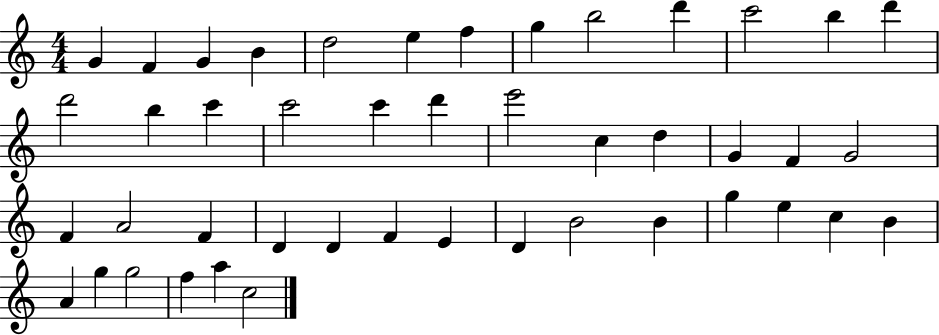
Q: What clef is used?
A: treble